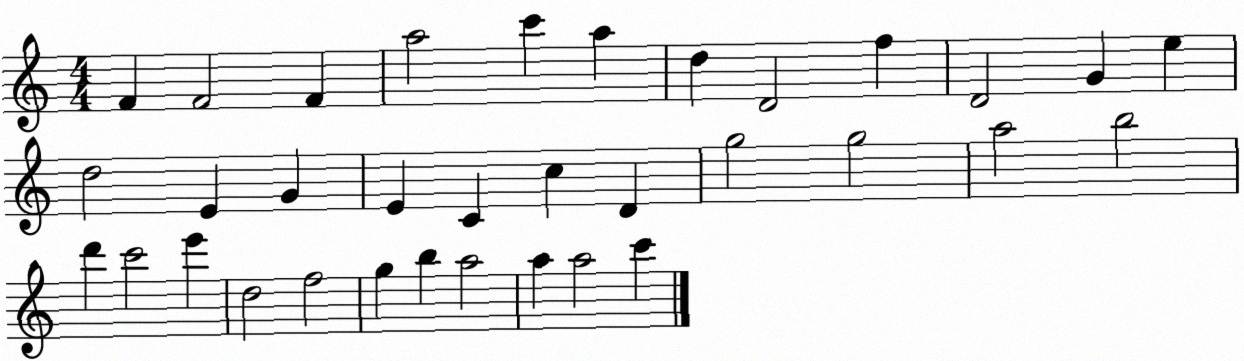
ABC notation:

X:1
T:
M:4/4
L:1/8
K:C
F2 F4 F2 | a4 c'2 a2 | d2 D4 f2 | D4 G2 e2 |
d4 E2 G2 | E2 C2 c2 D2 | g4 g4 | a4 b4 |
d'2 c'4 e'2 | d4 f4 | g2 b2 a4 | a2 a4 c'2 |]